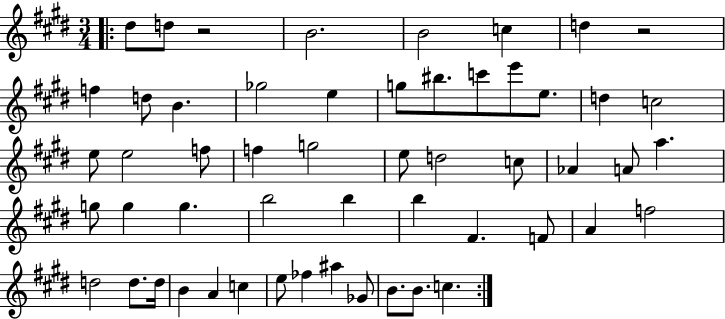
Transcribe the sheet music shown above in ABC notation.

X:1
T:
M:3/4
L:1/8
K:E
|: d =d z4 | B6 | B4 =c2 | =d2 z4 |
=f2 =d B3 | _g4 e2 | =g ^b3/2 =c' e' e3/2 | =d2 =c4 |
e e4 =f | =f2 =g4 | e =d4 =c | _A2 =A =a3 |
=g =g2 =g3 | b4 b2 | b2 F3 =F | A2 =f4 |
=d4 =d3/2 =d/2 | B2 A2 =c2 | e _f2 ^a2 _G | B3/2 B3/2 =c3 :|